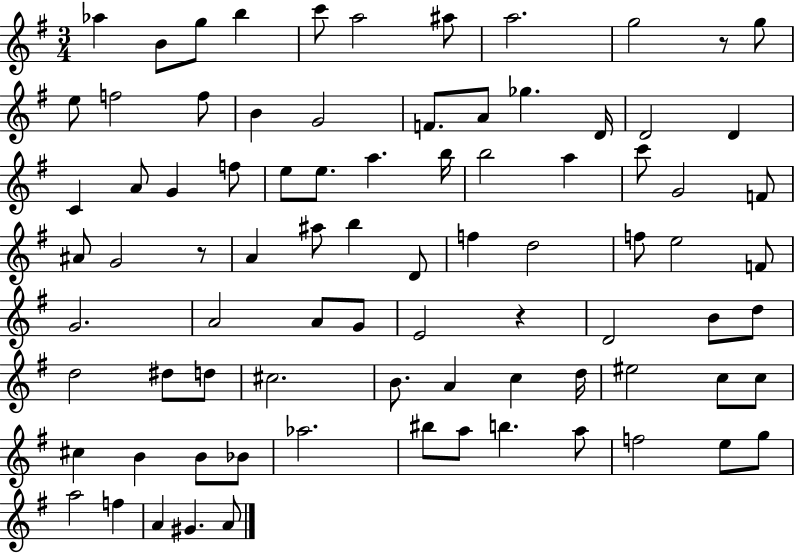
X:1
T:
M:3/4
L:1/8
K:G
_a2 B g b2 | c' a4 ^a | a6 | g4 z g |
e =f4 =f | B2 G4 | =F3/2 A _g3 D/2 | D4 D2 |
C2 A G2 =f | e e3/2 a3 b/2 | b4 a2 | c' G4 =F |
^A G4 z | A2 ^a b2 D | =f2 d4 | =f e4 =F |
G6 | A4 A G | E4 z2 | D4 B d |
d4 ^d =d | ^c6 | B3/2 A2 c2 d/2 | ^e4 c c |
^c2 B2 B _B | _a6 | ^b a =b3 a | =f4 e g |
a4 =f2 | A2 ^G3 A |]